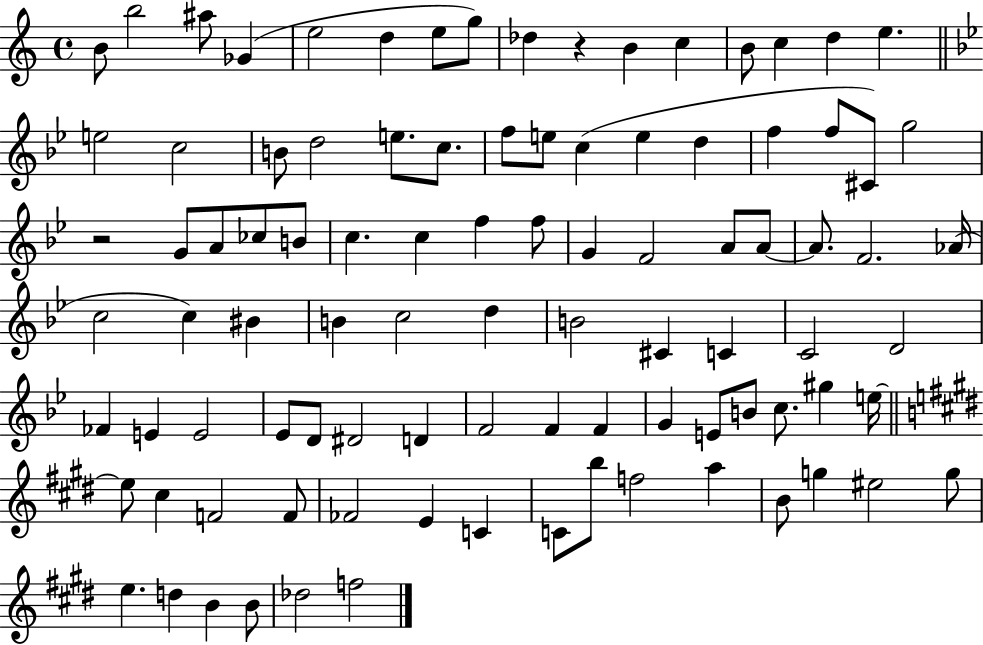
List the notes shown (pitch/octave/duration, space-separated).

B4/e B5/h A#5/e Gb4/q E5/h D5/q E5/e G5/e Db5/q R/q B4/q C5/q B4/e C5/q D5/q E5/q. E5/h C5/h B4/e D5/h E5/e. C5/e. F5/e E5/e C5/q E5/q D5/q F5/q F5/e C#4/e G5/h R/h G4/e A4/e Cb5/e B4/e C5/q. C5/q F5/q F5/e G4/q F4/h A4/e A4/e A4/e. F4/h. Ab4/s C5/h C5/q B#4/q B4/q C5/h D5/q B4/h C#4/q C4/q C4/h D4/h Fb4/q E4/q E4/h Eb4/e D4/e D#4/h D4/q F4/h F4/q F4/q G4/q E4/e B4/e C5/e. G#5/q E5/s E5/e C#5/q F4/h F4/e Fb4/h E4/q C4/q C4/e B5/e F5/h A5/q B4/e G5/q E#5/h G5/e E5/q. D5/q B4/q B4/e Db5/h F5/h